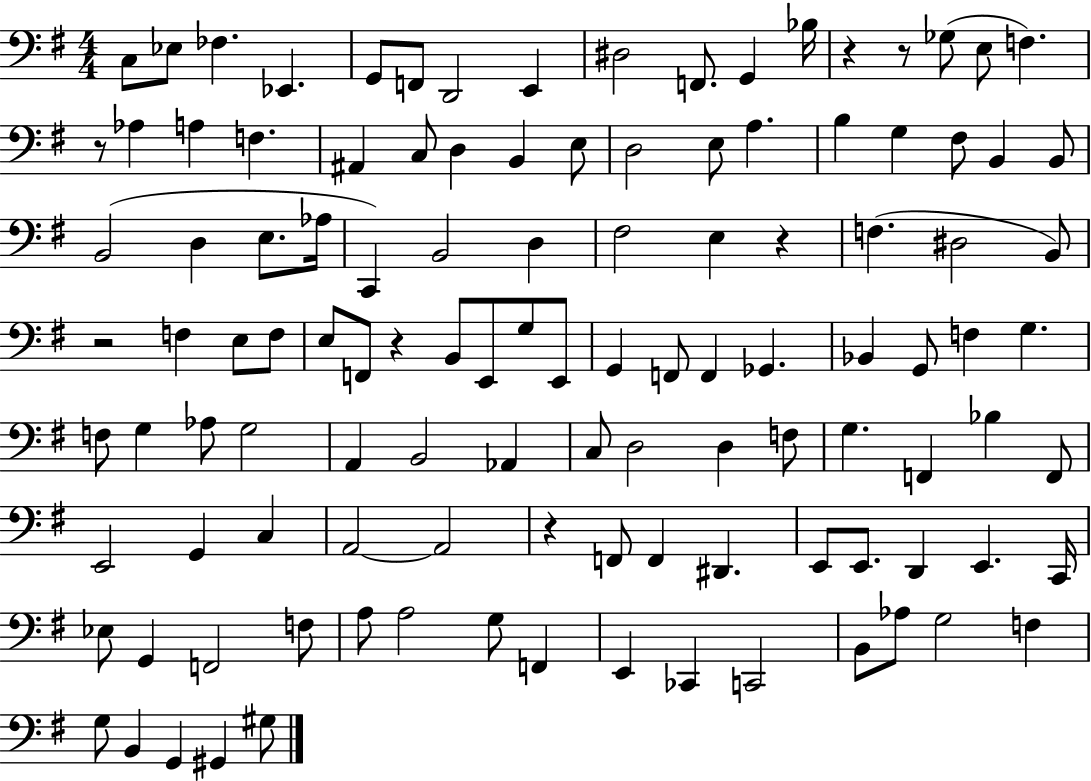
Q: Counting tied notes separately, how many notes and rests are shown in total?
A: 115